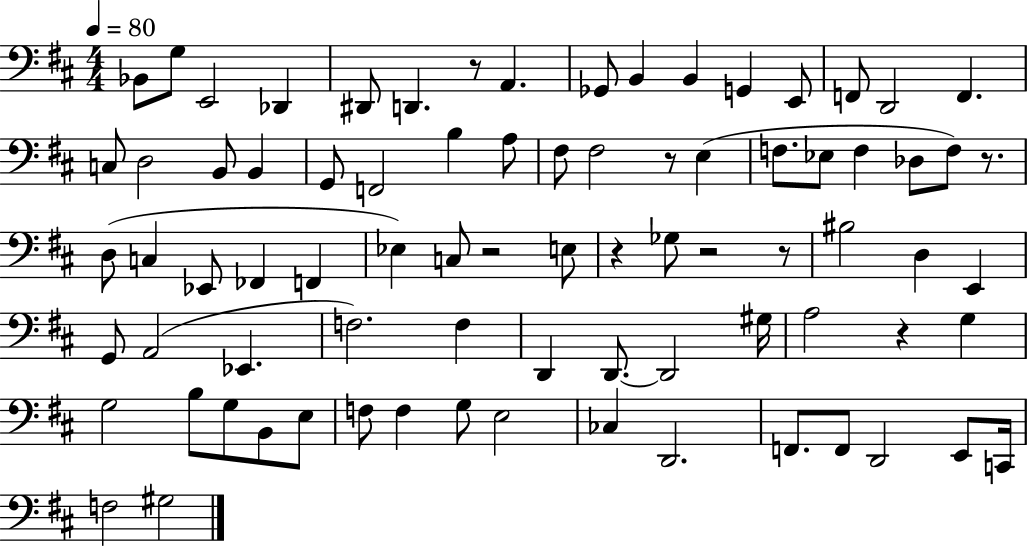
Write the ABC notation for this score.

X:1
T:
M:4/4
L:1/8
Q:1/4=80
K:D clef=bass
_B,, G, E,,4 _D,,2 | ^D,, =D,,3 z A,,3 | _G,, B,,2 B,,2 =G,,2 E,, | =F,, D,,4 =F,,3 |
=C, D,4 B,, B,,2 | G,, =F,,4 B,2 A, | F, F,4 z (E,2 | =F,3/2 _E, =F,2 _D, =F,) z3/2 |
(D, =C,2 _E,, _F,,2 =F,,2 | _E,2) =C, z4 =E, | z2 _G, z4 z | ^B,4 D,2 E,,2 |
G,, (A,,4 _E,,3 | =F,6) =F,2 | D,,2 D,,3/2- D,,4 ^G,/2 | A,4 z2 G,2 |
G,4 B, G, B,, E, | =F, =F,2 G, E,4 | _C,2 D,,6 | =F,,3/2 =F,, D,,4 E,, =C,,/2 |
=F,4 ^G,4 |]